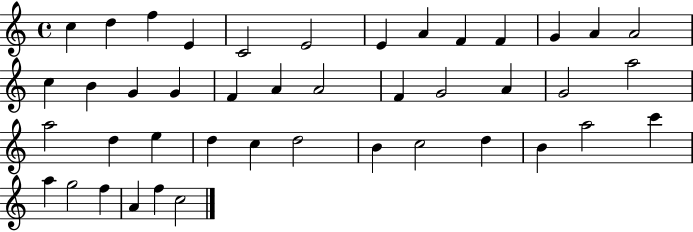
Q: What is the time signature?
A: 4/4